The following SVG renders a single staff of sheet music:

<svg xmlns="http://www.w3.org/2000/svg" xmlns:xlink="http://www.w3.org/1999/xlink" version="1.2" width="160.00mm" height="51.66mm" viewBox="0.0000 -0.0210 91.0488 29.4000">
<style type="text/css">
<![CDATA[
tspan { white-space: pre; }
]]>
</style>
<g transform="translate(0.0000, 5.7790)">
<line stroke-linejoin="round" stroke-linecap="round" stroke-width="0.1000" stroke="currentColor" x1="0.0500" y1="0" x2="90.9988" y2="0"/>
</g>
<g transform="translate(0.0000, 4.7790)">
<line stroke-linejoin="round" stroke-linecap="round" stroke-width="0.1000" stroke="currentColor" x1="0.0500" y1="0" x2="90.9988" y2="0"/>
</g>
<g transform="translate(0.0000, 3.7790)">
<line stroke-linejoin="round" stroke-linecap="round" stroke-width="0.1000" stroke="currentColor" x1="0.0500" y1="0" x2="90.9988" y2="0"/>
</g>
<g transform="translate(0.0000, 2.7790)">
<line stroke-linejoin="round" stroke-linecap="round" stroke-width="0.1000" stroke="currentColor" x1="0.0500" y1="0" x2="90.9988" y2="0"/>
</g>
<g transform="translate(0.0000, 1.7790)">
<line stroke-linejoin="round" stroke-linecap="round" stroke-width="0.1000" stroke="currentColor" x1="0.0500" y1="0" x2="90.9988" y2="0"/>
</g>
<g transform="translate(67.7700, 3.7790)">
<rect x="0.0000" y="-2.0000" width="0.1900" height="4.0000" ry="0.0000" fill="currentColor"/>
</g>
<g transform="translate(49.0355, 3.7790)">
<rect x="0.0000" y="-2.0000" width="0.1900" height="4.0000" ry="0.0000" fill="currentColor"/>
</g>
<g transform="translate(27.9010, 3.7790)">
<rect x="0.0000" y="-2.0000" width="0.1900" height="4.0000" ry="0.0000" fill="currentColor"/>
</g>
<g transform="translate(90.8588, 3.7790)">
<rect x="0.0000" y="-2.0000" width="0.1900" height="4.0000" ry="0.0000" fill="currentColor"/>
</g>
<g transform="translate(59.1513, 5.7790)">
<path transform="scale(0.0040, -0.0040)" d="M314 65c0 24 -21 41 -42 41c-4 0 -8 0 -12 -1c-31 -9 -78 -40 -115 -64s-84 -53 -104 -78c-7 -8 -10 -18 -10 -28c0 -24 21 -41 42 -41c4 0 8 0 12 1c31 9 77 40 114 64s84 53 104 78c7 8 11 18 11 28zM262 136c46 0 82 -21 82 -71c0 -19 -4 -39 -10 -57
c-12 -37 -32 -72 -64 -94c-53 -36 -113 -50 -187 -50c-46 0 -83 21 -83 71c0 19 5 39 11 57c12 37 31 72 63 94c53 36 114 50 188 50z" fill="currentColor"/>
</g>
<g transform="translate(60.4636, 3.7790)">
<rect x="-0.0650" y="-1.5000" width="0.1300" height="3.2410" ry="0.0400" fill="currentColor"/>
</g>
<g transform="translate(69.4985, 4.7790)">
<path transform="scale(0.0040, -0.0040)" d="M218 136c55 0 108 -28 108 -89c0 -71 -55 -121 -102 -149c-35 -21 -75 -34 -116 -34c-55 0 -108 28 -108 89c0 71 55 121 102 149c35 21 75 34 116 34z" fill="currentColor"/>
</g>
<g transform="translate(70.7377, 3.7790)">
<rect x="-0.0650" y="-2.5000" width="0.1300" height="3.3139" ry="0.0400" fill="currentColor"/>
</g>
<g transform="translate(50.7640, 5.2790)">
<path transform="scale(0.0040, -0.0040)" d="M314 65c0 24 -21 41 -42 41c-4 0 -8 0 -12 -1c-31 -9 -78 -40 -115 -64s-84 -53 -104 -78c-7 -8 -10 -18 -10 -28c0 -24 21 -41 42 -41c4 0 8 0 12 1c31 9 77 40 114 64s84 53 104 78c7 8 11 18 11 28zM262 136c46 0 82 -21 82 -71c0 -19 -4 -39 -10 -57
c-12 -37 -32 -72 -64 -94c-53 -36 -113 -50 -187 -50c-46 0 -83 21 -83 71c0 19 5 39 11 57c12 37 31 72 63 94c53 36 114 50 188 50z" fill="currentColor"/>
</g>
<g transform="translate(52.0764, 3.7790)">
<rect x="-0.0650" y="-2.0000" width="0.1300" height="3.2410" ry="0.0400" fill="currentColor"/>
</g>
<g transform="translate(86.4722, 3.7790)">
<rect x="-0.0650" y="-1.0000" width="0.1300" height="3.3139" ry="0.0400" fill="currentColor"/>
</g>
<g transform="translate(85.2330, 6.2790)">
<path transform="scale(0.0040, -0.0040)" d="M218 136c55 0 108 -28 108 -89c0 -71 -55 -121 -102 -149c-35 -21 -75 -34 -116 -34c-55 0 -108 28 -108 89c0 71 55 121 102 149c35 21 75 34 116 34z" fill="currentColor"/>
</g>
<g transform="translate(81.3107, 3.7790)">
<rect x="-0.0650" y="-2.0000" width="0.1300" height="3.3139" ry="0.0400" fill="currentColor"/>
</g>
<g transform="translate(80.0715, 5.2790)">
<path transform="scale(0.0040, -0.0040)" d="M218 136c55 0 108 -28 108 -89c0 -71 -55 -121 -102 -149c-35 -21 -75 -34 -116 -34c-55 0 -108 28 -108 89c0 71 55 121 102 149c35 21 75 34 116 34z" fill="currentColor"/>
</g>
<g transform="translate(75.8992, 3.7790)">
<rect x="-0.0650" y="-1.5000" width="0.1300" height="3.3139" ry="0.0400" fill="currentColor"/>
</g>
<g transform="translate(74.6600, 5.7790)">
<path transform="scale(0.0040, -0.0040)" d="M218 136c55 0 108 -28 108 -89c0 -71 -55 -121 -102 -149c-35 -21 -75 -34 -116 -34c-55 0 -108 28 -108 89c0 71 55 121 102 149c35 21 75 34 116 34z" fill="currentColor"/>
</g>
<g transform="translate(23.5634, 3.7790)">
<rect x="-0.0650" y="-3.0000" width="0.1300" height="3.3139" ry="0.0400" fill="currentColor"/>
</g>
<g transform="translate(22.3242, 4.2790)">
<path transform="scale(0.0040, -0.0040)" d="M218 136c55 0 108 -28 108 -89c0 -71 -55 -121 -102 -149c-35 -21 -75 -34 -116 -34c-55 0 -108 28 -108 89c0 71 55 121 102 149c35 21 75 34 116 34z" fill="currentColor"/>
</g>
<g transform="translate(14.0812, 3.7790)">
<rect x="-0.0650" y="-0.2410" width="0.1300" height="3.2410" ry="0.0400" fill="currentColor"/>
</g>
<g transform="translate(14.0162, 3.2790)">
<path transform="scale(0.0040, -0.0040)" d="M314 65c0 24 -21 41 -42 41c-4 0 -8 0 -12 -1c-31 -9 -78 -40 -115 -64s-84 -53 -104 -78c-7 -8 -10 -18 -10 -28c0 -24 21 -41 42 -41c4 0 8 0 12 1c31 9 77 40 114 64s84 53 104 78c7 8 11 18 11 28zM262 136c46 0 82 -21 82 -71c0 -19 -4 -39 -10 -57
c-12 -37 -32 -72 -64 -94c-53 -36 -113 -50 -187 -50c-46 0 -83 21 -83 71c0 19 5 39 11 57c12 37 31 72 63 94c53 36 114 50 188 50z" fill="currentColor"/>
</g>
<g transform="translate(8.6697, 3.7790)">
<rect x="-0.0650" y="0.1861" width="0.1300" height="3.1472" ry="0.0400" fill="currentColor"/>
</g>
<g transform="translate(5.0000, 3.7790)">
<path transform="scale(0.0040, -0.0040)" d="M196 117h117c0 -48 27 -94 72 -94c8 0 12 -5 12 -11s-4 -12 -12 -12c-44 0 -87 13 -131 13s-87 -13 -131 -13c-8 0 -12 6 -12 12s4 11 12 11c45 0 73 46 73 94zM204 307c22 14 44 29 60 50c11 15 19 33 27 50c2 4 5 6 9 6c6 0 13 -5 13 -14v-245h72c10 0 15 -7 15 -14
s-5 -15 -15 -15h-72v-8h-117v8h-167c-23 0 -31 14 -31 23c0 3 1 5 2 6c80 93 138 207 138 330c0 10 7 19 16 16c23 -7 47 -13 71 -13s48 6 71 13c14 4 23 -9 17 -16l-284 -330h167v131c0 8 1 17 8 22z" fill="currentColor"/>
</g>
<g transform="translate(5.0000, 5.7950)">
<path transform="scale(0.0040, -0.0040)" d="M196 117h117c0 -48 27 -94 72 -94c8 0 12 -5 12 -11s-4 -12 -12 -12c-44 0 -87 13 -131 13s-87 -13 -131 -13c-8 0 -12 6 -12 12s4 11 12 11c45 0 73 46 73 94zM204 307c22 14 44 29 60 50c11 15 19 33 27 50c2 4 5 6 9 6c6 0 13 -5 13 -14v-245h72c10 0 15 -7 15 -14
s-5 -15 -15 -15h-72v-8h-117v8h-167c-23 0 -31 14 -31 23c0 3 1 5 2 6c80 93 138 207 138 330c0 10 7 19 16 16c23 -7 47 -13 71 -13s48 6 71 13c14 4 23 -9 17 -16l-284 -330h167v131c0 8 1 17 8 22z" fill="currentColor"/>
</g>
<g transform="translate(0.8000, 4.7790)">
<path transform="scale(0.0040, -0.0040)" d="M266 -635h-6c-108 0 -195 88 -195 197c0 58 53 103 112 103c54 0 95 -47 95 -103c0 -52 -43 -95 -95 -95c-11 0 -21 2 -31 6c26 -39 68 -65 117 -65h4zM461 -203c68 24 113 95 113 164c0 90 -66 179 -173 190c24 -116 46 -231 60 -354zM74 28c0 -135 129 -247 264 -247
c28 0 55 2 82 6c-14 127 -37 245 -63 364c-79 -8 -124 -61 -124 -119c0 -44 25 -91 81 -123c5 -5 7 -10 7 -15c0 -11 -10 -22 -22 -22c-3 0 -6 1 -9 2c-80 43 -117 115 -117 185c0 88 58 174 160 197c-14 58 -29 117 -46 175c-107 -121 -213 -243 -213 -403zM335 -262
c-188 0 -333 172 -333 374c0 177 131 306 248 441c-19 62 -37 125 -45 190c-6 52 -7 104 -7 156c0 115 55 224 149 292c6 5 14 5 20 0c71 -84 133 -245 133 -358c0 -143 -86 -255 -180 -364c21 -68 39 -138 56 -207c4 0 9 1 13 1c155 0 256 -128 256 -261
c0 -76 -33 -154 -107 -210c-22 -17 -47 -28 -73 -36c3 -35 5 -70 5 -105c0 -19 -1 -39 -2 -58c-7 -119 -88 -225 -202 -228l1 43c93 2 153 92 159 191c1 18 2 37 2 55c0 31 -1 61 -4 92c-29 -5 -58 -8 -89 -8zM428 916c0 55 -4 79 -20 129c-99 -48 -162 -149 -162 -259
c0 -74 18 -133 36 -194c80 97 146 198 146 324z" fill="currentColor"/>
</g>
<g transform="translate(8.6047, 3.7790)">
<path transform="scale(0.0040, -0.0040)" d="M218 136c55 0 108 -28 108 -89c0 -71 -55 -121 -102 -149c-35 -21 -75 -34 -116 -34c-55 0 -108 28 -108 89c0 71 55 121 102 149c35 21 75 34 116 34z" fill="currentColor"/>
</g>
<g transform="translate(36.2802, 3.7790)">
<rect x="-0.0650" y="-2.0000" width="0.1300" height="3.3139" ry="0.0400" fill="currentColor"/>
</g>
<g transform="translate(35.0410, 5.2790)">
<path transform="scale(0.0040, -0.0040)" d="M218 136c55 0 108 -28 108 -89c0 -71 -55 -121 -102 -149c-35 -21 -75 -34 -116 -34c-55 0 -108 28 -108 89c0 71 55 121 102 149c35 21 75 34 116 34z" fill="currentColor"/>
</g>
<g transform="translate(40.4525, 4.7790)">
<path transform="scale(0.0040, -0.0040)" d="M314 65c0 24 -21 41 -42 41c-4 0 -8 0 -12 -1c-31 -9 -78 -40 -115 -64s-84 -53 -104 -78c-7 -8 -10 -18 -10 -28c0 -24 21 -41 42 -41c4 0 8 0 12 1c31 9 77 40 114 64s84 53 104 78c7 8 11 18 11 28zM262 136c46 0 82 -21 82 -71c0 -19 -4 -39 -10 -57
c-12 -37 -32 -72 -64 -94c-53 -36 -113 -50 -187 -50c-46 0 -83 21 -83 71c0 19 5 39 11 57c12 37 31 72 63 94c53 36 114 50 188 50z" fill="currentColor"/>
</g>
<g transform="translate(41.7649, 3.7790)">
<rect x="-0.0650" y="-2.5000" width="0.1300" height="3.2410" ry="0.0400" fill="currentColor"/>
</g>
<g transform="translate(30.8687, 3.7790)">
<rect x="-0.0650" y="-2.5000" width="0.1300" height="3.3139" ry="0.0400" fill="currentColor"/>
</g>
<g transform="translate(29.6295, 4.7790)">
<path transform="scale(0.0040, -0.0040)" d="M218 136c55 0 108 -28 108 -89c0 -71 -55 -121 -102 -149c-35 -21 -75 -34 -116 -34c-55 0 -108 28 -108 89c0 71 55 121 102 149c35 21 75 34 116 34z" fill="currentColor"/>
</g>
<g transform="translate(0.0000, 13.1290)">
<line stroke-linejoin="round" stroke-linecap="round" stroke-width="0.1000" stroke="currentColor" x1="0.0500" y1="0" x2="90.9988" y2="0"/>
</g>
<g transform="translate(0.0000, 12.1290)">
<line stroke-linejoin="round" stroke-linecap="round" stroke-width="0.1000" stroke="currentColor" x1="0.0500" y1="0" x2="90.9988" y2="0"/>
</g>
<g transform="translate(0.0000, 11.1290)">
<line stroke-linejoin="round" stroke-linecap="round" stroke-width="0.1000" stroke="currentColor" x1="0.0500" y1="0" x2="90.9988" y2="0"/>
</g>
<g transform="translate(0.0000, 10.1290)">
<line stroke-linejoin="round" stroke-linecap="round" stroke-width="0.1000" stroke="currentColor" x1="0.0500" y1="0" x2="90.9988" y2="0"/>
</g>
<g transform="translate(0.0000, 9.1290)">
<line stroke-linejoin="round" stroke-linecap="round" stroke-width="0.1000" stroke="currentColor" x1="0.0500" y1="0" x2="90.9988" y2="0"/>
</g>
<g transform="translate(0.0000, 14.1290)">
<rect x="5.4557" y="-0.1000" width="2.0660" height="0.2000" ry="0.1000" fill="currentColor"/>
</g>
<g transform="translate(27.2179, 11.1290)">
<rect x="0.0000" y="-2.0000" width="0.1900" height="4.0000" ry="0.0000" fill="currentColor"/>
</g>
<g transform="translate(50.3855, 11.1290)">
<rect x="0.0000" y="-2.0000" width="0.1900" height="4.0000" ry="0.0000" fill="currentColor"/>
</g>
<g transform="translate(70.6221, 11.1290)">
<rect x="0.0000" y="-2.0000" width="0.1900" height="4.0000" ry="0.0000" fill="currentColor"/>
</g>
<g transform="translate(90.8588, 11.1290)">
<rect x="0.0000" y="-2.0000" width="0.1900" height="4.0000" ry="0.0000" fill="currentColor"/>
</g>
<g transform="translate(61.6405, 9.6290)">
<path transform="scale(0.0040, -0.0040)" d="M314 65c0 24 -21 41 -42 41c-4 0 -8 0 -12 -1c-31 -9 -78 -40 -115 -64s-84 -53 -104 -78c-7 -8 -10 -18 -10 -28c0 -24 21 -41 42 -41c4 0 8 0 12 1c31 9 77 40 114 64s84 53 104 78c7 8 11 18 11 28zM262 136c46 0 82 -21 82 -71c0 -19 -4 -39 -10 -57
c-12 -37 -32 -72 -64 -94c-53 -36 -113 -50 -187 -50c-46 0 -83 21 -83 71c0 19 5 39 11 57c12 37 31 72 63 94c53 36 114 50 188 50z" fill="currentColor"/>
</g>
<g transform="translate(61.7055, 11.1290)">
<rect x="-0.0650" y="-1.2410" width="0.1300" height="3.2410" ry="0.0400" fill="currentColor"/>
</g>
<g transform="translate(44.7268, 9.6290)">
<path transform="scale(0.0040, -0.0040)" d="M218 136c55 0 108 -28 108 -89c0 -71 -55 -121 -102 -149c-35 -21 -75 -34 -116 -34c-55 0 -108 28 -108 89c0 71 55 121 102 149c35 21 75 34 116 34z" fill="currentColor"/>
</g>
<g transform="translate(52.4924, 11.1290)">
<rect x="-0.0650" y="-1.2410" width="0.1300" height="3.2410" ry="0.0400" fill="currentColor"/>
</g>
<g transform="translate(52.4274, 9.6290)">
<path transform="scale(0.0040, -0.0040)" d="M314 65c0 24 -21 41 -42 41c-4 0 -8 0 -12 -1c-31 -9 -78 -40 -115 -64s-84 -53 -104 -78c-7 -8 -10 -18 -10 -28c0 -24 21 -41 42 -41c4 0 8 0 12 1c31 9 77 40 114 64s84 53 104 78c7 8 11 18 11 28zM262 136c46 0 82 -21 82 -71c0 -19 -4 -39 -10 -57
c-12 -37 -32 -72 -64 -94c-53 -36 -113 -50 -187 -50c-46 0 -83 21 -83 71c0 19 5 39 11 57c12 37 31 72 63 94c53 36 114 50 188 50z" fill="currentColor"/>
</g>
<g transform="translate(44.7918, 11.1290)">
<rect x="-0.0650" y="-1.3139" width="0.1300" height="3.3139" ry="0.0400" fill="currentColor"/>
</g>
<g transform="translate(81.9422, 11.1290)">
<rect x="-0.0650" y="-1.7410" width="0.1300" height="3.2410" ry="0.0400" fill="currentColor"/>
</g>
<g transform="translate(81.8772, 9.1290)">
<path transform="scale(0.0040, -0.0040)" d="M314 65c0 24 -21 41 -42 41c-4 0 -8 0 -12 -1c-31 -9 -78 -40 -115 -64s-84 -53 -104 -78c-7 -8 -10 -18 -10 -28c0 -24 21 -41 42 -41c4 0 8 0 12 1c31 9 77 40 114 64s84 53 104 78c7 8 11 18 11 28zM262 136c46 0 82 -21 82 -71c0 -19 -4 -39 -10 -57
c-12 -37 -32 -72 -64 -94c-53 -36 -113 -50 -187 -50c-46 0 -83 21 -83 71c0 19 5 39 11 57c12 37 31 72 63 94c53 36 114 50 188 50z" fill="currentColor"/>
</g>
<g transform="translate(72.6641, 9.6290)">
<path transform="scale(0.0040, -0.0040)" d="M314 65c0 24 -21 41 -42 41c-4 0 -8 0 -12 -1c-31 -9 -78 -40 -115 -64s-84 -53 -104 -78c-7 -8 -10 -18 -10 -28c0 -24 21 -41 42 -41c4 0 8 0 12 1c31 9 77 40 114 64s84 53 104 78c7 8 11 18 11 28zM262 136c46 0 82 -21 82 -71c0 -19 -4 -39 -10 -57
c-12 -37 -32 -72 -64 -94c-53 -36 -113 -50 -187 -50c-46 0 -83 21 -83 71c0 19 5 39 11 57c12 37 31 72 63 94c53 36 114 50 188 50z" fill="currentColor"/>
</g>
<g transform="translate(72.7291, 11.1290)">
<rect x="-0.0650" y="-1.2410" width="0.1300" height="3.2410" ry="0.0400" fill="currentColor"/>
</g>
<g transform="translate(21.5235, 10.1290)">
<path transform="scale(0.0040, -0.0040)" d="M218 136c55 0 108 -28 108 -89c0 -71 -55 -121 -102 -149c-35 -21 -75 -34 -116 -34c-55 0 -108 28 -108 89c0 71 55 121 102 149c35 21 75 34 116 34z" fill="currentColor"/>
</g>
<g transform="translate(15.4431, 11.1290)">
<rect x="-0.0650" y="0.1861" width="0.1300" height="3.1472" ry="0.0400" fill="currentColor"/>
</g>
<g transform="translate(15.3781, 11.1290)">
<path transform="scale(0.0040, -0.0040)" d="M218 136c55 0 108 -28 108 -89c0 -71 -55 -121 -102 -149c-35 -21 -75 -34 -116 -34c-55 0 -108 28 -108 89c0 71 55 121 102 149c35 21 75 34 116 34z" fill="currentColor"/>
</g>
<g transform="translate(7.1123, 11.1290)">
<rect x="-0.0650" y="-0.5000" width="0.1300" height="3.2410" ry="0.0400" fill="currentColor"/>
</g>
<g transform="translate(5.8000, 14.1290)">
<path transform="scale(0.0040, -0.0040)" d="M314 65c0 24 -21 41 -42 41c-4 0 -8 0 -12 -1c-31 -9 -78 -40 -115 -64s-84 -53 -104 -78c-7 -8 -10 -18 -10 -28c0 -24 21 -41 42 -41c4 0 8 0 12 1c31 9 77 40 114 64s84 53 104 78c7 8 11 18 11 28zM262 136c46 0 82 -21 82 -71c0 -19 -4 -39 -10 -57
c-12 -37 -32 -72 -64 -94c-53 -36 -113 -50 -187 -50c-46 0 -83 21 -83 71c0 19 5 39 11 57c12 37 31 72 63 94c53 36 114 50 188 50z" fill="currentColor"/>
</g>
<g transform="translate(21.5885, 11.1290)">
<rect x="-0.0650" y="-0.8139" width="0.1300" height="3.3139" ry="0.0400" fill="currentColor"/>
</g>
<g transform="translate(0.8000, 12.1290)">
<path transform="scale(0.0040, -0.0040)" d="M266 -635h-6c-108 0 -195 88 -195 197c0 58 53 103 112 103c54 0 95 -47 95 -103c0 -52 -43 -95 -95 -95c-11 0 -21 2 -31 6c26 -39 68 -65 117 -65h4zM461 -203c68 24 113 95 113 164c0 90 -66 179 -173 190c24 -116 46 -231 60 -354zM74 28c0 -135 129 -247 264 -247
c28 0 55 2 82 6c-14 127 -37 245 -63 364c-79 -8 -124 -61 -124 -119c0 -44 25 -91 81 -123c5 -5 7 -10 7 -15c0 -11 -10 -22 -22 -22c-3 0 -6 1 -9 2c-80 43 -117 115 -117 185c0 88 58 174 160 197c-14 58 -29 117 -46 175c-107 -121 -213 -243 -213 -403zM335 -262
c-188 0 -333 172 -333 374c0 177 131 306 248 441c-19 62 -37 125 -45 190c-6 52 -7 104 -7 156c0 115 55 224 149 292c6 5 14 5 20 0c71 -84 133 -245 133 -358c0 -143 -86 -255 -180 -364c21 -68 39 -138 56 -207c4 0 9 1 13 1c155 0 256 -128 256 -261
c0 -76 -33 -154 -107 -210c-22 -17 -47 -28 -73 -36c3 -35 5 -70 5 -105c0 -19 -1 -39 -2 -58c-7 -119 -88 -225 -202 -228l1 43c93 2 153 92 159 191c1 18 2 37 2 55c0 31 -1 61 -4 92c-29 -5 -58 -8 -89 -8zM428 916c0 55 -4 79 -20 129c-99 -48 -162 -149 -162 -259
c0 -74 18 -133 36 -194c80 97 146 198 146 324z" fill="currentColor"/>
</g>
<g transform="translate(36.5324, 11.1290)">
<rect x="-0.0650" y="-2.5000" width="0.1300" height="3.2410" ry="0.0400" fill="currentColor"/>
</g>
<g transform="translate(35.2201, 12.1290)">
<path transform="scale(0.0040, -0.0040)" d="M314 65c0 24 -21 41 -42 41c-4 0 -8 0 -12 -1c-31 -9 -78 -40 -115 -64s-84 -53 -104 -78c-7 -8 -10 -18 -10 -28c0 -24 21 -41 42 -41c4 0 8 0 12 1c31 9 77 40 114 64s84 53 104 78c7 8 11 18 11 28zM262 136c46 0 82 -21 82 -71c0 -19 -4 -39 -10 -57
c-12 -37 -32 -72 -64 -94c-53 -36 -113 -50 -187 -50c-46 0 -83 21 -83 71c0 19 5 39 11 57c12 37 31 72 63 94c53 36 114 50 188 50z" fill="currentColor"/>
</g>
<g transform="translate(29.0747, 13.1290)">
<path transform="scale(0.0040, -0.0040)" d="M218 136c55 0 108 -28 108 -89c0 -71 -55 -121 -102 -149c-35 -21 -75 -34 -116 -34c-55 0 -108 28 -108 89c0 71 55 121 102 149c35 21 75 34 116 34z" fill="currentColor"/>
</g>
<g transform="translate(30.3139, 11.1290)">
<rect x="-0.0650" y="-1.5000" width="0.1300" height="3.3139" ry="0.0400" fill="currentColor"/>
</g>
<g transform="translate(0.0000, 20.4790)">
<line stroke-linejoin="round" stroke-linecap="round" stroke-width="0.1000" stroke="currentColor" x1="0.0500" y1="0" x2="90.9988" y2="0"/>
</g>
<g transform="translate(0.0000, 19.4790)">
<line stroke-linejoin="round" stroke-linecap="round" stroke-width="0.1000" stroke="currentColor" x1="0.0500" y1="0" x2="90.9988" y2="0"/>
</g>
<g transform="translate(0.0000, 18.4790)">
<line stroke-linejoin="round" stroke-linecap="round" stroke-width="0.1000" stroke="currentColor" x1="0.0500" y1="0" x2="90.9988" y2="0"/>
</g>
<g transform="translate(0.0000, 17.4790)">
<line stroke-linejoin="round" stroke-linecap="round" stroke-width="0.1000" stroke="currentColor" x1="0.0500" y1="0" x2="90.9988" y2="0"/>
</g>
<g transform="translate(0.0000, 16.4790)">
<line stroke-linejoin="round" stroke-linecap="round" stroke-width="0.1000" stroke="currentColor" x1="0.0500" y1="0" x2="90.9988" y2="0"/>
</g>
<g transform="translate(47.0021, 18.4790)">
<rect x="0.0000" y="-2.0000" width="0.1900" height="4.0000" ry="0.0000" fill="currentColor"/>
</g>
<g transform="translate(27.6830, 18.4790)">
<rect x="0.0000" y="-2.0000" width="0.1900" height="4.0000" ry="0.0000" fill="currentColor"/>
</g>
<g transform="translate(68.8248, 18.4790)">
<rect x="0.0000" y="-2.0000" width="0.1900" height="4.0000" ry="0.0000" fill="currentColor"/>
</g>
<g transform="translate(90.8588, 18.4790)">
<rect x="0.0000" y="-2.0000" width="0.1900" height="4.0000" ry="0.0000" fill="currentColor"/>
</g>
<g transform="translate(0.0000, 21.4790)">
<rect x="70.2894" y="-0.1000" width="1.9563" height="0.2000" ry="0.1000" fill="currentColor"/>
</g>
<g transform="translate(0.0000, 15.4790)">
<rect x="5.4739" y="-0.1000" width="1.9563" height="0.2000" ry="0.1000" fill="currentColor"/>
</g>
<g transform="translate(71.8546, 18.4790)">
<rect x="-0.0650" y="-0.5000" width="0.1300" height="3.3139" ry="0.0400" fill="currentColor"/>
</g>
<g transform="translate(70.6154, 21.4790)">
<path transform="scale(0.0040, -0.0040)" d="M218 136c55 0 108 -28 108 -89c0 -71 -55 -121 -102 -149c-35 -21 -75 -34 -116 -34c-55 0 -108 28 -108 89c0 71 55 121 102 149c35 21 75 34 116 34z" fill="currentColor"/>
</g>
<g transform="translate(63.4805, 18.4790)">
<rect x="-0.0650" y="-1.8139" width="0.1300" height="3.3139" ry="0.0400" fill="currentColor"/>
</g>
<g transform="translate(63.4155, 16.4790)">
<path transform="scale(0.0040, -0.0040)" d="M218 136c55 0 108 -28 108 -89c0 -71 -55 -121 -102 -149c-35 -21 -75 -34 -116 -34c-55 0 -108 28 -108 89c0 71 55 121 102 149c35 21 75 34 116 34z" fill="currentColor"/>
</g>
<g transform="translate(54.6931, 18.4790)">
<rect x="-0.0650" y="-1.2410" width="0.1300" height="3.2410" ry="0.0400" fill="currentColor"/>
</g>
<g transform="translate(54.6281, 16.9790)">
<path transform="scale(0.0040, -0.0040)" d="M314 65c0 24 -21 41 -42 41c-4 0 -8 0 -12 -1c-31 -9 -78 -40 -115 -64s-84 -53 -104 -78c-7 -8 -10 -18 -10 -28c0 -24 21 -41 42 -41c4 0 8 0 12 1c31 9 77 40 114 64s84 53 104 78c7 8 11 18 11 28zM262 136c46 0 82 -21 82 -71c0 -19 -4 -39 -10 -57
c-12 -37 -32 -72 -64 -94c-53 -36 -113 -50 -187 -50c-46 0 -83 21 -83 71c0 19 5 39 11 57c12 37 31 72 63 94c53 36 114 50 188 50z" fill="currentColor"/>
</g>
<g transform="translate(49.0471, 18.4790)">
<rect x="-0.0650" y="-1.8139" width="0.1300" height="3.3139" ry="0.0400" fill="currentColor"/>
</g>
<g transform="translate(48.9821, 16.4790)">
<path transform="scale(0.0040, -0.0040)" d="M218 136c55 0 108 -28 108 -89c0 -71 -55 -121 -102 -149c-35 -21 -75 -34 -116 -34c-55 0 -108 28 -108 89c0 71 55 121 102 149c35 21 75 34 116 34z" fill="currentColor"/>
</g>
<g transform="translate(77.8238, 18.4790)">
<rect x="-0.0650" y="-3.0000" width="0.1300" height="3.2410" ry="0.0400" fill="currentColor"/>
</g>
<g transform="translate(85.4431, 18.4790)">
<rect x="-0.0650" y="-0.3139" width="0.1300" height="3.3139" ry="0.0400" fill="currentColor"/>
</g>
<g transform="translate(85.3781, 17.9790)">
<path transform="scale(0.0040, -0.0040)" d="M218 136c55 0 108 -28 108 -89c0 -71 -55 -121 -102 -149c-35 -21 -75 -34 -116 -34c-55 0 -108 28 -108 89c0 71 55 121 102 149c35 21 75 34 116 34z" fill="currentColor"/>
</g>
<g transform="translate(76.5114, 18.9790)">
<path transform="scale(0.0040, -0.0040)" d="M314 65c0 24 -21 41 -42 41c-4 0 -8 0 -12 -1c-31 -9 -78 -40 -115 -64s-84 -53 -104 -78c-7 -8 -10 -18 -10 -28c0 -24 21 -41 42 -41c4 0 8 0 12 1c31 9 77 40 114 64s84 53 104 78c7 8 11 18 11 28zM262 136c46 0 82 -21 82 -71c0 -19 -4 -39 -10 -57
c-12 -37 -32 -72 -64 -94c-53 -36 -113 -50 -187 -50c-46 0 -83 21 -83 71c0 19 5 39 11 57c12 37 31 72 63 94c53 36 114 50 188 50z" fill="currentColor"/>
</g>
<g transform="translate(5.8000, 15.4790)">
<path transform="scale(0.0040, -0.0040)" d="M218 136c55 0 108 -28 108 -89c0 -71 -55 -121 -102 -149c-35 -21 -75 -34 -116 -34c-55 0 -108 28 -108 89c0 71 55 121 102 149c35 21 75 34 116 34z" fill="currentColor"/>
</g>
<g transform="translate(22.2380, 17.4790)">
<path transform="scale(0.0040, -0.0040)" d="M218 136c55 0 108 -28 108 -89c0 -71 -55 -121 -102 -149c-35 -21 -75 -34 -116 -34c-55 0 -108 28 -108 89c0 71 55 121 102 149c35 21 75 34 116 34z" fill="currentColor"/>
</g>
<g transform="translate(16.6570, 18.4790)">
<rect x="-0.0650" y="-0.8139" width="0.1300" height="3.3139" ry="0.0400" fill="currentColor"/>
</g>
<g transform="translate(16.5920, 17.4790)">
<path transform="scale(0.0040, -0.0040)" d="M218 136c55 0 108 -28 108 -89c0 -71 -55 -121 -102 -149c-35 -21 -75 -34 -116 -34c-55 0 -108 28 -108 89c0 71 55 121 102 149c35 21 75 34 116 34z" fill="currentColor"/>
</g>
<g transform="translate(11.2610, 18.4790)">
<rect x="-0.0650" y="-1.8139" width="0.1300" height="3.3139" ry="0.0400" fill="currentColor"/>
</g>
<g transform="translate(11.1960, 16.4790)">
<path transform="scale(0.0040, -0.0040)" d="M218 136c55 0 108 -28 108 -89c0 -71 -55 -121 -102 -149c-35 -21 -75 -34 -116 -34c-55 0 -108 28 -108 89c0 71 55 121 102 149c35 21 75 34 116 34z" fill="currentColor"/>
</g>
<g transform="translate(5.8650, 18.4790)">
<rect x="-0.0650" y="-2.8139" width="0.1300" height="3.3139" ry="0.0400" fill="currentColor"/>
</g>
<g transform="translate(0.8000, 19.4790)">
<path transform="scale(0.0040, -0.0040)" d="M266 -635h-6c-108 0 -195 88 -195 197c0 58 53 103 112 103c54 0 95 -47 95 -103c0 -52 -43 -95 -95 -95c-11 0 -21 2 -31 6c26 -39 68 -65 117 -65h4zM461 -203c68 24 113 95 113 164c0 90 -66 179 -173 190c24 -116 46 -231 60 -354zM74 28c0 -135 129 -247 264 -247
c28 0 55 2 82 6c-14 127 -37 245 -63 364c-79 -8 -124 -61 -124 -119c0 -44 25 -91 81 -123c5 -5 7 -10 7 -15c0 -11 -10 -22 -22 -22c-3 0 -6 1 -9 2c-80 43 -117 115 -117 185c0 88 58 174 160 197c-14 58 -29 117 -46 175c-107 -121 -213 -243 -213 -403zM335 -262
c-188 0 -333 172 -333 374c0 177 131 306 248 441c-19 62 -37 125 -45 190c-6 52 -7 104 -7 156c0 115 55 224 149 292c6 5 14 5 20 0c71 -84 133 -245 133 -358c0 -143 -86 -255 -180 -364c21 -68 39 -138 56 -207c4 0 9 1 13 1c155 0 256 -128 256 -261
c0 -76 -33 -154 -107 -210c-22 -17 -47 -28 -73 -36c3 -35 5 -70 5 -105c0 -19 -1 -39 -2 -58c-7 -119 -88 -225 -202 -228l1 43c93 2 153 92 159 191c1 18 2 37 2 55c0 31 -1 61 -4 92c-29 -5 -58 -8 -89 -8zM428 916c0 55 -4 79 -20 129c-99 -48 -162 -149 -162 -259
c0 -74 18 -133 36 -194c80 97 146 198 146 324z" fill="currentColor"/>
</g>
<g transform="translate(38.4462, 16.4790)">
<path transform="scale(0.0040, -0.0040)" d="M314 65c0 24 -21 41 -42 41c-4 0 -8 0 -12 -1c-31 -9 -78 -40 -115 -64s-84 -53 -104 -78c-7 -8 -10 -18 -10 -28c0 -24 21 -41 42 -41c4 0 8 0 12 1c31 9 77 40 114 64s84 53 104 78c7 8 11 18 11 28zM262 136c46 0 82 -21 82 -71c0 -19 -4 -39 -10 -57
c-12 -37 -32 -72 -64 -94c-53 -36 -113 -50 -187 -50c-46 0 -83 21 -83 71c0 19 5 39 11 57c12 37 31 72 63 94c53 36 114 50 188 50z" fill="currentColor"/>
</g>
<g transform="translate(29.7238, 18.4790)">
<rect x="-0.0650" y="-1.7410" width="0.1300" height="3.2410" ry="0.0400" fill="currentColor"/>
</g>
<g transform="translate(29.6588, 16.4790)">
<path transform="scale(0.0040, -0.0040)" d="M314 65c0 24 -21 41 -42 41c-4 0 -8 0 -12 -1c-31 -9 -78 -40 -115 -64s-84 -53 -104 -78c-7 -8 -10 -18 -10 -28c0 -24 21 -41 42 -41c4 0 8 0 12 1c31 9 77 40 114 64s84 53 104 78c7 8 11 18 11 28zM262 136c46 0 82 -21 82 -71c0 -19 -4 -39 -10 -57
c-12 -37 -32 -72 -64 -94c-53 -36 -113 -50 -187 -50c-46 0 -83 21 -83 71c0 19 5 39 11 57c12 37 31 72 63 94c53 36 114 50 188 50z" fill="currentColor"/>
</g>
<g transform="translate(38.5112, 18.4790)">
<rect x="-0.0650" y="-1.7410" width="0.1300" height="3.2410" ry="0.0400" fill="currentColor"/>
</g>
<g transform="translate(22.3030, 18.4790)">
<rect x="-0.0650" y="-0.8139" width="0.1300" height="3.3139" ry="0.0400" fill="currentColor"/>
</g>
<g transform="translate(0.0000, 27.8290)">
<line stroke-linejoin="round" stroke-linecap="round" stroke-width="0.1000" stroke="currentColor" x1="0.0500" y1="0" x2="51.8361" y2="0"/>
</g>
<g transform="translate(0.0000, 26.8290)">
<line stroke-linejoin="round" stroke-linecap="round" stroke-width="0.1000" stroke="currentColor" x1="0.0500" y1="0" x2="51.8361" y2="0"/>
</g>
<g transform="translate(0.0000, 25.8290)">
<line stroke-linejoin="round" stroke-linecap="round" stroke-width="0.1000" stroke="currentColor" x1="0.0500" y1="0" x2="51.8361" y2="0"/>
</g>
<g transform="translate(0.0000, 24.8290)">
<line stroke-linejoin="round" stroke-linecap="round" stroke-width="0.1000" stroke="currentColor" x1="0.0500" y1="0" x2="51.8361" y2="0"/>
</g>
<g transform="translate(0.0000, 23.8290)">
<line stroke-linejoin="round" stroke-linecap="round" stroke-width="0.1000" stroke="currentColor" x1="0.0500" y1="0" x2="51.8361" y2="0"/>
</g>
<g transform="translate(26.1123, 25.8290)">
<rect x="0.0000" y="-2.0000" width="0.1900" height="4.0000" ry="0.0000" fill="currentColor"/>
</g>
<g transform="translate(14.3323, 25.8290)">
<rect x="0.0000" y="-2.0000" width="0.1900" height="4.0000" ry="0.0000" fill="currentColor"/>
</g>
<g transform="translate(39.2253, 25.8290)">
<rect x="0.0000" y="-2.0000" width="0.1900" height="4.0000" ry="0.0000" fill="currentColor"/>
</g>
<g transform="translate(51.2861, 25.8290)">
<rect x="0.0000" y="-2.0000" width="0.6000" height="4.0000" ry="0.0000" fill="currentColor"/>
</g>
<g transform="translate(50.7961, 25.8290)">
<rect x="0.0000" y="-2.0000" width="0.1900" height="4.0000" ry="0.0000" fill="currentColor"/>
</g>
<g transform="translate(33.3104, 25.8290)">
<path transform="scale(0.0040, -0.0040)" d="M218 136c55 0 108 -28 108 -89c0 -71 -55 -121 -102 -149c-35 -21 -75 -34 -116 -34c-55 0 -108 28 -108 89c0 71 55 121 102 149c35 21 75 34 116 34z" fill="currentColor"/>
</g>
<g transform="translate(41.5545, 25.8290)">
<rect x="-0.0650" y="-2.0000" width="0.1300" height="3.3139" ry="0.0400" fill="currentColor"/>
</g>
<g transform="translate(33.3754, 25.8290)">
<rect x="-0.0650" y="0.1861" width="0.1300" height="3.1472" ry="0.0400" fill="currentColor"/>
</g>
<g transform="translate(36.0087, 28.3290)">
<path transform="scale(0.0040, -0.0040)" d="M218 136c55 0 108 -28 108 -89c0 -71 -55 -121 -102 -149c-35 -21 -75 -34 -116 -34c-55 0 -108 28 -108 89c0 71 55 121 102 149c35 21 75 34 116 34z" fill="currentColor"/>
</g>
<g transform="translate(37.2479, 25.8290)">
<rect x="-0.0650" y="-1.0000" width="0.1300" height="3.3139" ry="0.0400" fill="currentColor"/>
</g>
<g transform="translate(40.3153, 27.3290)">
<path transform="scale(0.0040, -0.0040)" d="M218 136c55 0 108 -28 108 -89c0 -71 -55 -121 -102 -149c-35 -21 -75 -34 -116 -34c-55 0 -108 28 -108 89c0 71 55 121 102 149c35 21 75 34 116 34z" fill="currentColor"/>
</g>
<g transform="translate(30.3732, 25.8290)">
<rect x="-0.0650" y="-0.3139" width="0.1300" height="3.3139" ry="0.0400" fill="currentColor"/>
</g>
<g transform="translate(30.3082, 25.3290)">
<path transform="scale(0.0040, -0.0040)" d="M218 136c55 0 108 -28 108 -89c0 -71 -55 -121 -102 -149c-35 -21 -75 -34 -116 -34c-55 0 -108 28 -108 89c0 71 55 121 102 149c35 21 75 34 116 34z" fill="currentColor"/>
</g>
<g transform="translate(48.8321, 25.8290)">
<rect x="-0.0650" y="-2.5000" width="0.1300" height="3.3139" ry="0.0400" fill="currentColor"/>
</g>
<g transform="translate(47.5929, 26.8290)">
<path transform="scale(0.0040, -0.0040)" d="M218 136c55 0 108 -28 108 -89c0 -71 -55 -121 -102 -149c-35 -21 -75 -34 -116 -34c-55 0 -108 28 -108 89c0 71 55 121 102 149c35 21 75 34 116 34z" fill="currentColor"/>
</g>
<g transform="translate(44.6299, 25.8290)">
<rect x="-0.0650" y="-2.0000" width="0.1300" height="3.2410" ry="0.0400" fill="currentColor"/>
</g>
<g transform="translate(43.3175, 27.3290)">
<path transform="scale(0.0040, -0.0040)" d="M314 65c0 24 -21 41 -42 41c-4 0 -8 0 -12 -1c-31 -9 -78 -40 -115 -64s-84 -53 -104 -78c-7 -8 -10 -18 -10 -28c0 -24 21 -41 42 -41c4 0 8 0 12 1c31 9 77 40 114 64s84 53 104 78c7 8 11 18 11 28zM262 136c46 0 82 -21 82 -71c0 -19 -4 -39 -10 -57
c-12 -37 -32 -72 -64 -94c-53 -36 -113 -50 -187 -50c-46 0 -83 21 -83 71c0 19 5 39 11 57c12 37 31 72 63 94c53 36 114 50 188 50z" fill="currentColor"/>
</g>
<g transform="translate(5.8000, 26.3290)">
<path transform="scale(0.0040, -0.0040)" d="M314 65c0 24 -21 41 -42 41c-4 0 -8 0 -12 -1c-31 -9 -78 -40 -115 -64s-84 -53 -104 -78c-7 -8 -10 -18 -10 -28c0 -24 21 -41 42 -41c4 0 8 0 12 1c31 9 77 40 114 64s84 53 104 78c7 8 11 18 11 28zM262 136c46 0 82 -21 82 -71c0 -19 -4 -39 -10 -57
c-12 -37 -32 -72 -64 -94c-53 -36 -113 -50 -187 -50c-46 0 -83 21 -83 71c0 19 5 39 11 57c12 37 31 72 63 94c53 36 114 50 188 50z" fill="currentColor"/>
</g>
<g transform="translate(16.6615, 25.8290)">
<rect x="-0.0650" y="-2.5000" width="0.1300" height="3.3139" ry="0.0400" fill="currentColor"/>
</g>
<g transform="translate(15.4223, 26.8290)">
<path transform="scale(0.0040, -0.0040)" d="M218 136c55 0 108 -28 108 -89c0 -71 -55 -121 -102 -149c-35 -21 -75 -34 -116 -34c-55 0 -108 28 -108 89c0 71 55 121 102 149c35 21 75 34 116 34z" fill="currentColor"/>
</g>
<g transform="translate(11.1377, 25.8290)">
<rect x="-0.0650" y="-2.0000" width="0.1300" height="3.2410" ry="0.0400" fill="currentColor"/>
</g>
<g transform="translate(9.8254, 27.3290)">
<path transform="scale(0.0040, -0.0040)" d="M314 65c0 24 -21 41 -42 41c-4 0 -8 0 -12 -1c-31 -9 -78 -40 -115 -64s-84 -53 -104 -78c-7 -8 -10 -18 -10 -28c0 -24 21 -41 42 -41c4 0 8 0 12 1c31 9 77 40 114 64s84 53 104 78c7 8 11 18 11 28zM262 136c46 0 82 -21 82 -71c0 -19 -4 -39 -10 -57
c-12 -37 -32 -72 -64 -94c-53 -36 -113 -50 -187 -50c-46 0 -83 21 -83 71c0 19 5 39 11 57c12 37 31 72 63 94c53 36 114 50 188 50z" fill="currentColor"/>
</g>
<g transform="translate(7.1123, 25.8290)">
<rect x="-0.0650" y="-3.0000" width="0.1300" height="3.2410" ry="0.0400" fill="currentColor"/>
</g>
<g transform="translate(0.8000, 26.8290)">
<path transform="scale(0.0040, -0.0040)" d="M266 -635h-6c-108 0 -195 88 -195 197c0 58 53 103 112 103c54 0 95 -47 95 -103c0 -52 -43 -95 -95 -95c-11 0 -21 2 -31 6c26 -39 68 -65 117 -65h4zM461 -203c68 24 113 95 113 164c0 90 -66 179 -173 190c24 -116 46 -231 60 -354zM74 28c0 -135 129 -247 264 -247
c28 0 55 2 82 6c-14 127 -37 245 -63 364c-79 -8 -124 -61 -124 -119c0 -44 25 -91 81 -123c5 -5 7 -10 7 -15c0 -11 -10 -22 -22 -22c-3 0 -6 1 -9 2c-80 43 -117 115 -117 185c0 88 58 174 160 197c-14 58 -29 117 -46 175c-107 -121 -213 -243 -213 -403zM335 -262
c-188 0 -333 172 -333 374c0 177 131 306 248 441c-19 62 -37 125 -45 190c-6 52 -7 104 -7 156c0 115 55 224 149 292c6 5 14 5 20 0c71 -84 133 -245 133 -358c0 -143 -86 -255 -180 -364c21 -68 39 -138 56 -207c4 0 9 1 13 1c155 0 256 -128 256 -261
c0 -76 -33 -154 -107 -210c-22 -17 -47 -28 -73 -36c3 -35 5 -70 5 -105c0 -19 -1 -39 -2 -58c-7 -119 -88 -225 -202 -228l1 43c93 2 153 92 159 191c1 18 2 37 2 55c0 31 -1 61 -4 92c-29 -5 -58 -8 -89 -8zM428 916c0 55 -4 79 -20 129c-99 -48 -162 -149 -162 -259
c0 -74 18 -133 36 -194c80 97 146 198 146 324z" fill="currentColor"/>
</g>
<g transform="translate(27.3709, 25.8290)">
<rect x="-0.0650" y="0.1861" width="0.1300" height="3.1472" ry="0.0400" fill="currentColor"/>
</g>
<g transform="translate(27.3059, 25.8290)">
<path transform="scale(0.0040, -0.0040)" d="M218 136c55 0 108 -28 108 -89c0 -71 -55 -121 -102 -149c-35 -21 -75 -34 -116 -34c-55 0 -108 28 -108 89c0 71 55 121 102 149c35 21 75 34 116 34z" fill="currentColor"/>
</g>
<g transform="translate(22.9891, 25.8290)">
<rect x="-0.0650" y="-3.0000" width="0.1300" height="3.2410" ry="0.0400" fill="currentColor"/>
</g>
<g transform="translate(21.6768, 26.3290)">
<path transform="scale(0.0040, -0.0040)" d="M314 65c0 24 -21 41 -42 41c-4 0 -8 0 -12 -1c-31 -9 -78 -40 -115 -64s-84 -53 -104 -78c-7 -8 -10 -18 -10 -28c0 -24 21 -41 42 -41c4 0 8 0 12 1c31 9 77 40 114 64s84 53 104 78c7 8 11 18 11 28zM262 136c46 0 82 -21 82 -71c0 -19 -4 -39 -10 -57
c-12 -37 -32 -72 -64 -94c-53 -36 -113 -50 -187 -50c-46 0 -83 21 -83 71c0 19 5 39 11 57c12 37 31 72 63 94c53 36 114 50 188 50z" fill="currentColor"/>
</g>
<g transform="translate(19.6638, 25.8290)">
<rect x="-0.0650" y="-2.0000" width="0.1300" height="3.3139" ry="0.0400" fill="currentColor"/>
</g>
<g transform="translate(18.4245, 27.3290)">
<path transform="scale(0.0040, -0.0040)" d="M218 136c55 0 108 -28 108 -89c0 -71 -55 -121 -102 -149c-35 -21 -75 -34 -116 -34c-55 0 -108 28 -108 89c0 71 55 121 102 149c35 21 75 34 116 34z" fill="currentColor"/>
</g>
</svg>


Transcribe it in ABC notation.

X:1
T:
M:4/4
L:1/8
K:C
B2 c4 A2 | G2 F2 G4 | F4 E4 | G2 E2 F2 D2 |
C4 B2 d2 | E2 G4 e2 | e4 e4 | e4 f4 |
a2 f2 d2 d2 | f4 f4 | f2 e4 f2 | C2 A4 c2 |
A4 F4 | G2 F2 A4 | B2 c2 B2 D2 | F2 F4 G2 |]